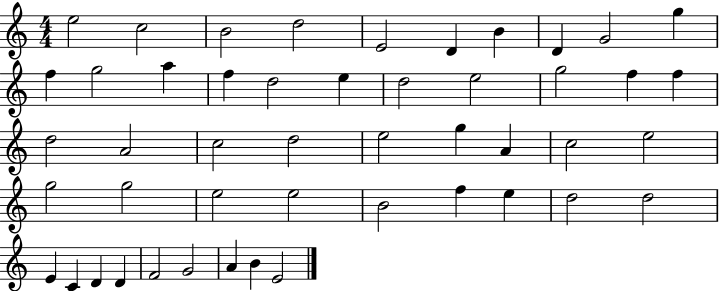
X:1
T:
M:4/4
L:1/8
K:C
e4 c4 | B4 d4 | E4 D2 B2 | D2 G4 g2 |
f2 g4 a2 | f2 d4 e2 | d4 e4 | g4 f2 f2 |
d4 A4 | c4 d4 | e4 g2 A2 | c4 e4 |
g4 g4 | e4 e4 | B4 f2 e2 | d4 d4 |
E2 C2 D2 D2 | F4 G4 | A2 B2 E4 |]